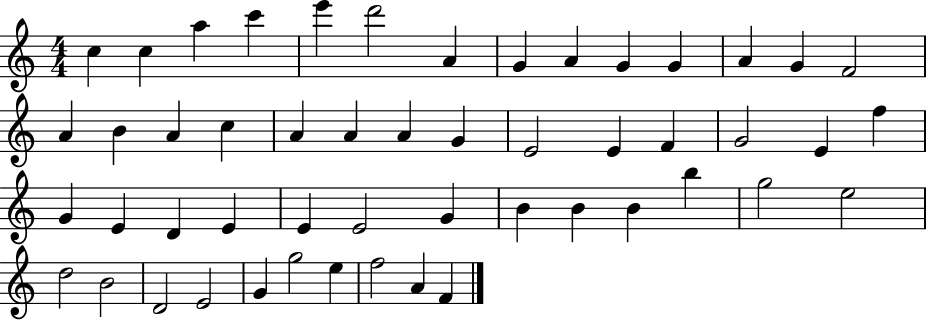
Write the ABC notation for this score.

X:1
T:
M:4/4
L:1/8
K:C
c2 c2 a2 c'2 | e'2 d'4 A2 | G2 A2 G2 G2 | A2 G2 F4 |
A2 B2 A2 c2 | A2 A2 A2 G2 | E4 E2 F2 | G4 E2 f2 |
G2 E2 D2 E2 | E2 E4 G2 | B2 B2 B2 b2 | g4 e4 |
d4 B4 | D4 E4 | G2 g4 e2 | f4 A2 F2 |]